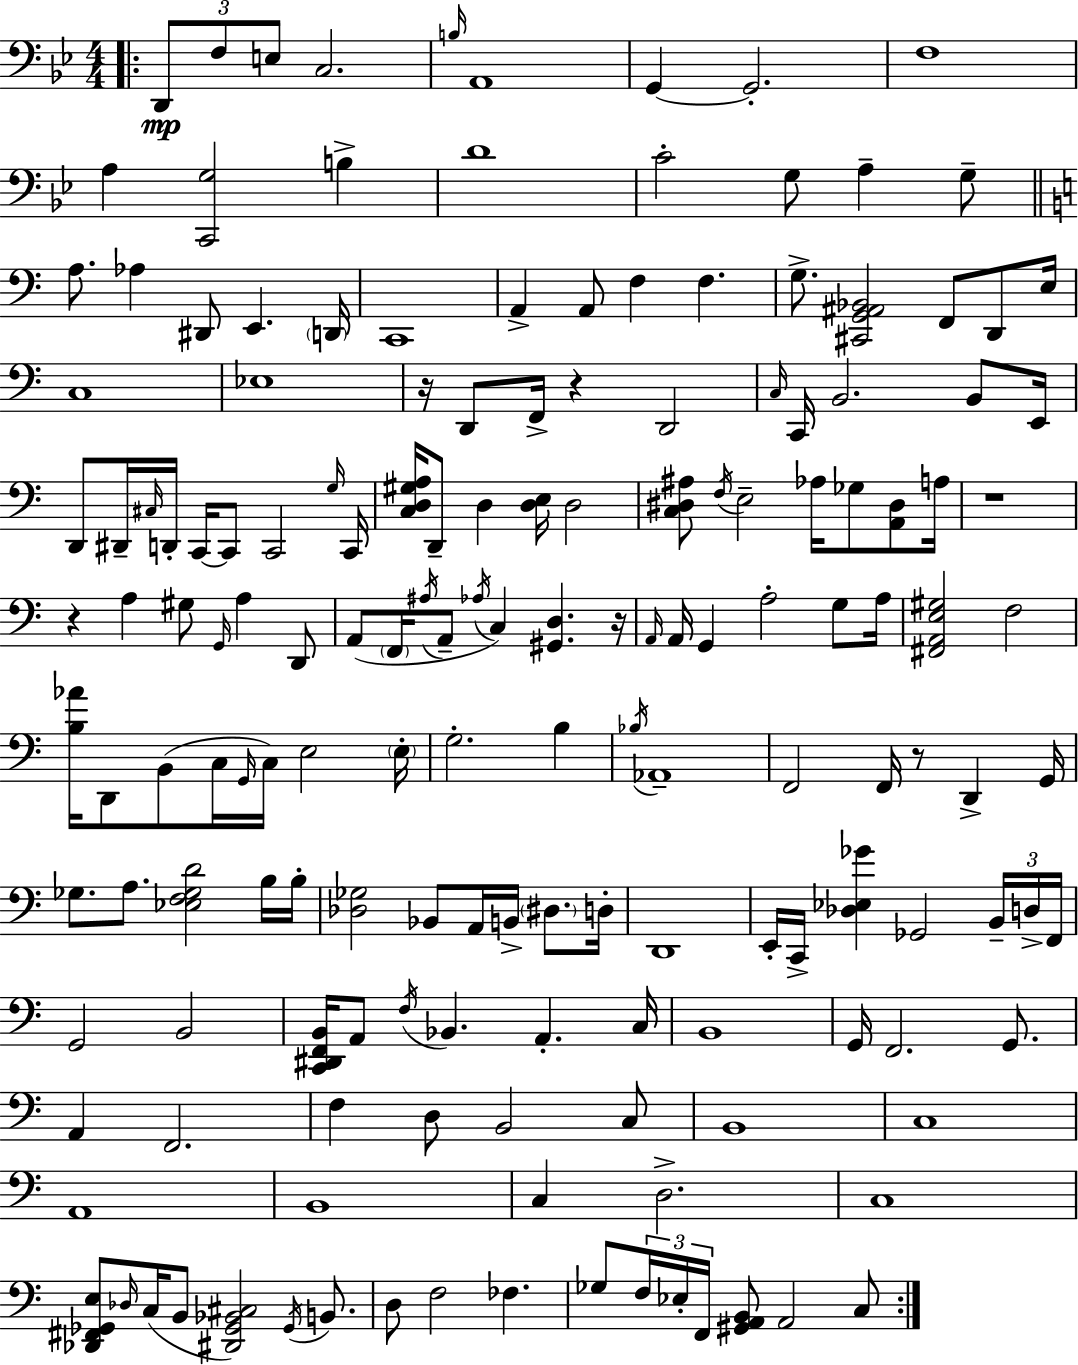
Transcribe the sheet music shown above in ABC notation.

X:1
T:
M:4/4
L:1/8
K:Bb clef=bass
|: (3!mp!D,, F, =E, C,6 | {=B,/2} A,,8 | G,,2- .G,,6 | F,8 |
A,2 [C,,G,]4 !accent!=B,2 | D8 | .C4 G, !tenuto!A,2 !tenuto!G, ||
K:C clef=bass
A,3/2 _A,2 ^D,, E,,3 =D,,/2 | C,,8 | !accent!A,,2 A,, F,2 F,3 | !accent!G,3/2 [^C,,G,,^A,,_B,,]4 F,, D,, E,/2 |
C,8 | _E,8 | z/2 D,, !accent!F,,/2 z2 D,,4 | {C,/2} C,,/2 B,,6 B,, E,,/2 |
D,, !tenuto!^D,,/2 {^C,/2} .=D,,/2 =C,,/2- =C,, =C,,4 {G,/2} =C,,/2 | [C,D,^G,A,]/2 !tenuto!D,, D,2 [D,E,]/2 D,4 | [C,^D,^A,] {/F,/2} !tenuto!E,4 _A,/2 _G, [=A,,^D,] =A,/2 | z8 |
z2 A,2 ^G, {=G,,/2} A,2 D,, | (A,, F,,/2 {/^A,/2} !tenuto!=A,, {/_A,/2} C,2) [^G,,D,]3 z/2 | {A,,/2} A,,/2 G,,2 .A,4 G, A,/2 | [^F,,A,,E,^G,]4 =F,4 |
[B,_A]/2 D,, (B,, C,/2 {G,,/2} C,/2) E,4 .E,/2 | .G,6 B,2 | {/_B,/2} !tenuto!_A,,8 | F,,4 F,,/2 z !accent!D,,2 G,,/2 |
_G,3/2 A,3/2 [_E,F,_G,D]4 B,/2 .B,/2 | [_D,_G,]4 _B,, A,,/2 !accent!=B,,/2 ^D,3/2 .=D,/2 | D,,8 | .E,,/2 !accent!C,,/2 [_D,_E,_G]2 _G,,4 (3!tenuto!B,,/2 !accent!=D,/2 F,,/2 |
G,,4 B,,4 | [C,,^D,,F,,B,,]/2 A,, {/F,/2} _B,,3 .A,,3 C,/2 | B,,8 | G,,/2 F,,6 G,,3/2 |
A,,2 F,,6 | F,2 D, B,,4 C, | B,,8 | C,8 |
A,,8 | B,,8 | C,2 !accent!D,6 | C,8 |
[_D,,^F,,_G,,E,] {_D,/2} (C,/2 B,, [^D,,_G,,_B,,^C,]4) {/_G,,/2} =B,,3/2 | D, F,4 _F,3 | _G, (3F,/2 ._E,/2 F,,/2 [^G,,A,,B,,] A,,4 C, :|